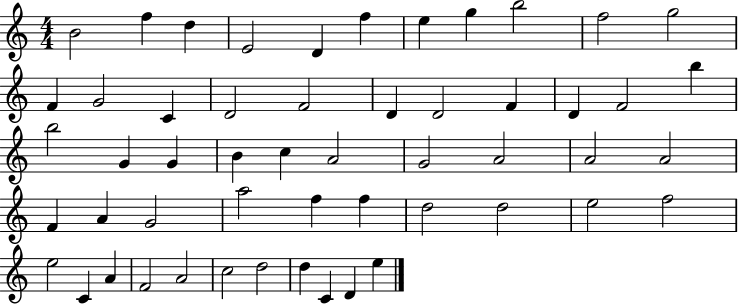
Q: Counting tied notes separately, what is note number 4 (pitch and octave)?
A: E4